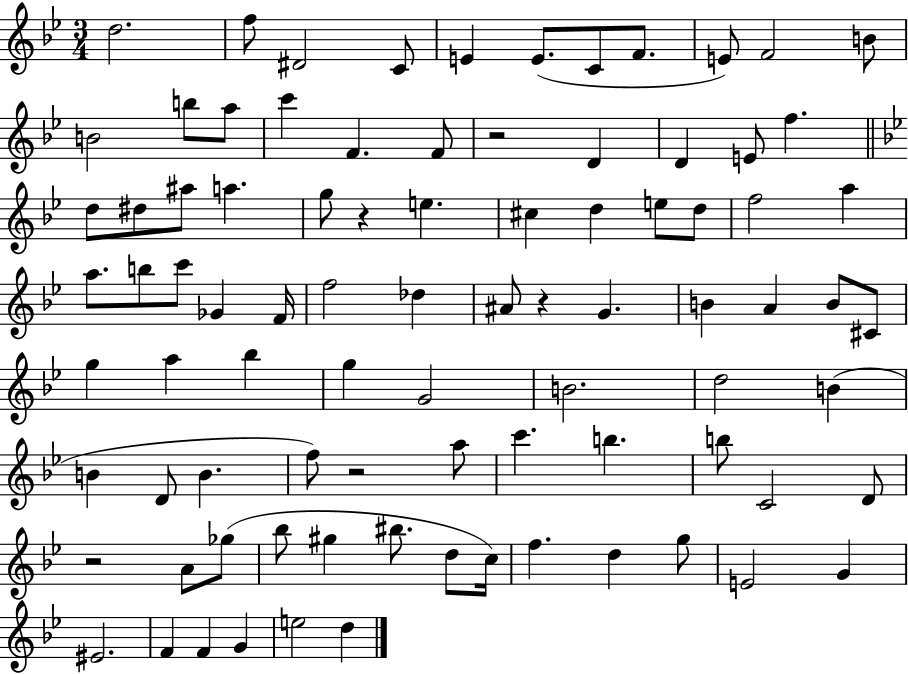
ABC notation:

X:1
T:
M:3/4
L:1/8
K:Bb
d6 | f ^D4 C | =E2 (=E3/2 C F3/2 | =E) F4 =B |
=B4 =b a | c'2 F3 F | z4 D2 | D2 =E f3 ||
K:Bb
d ^d ^a =a3 | g z2 =e3 | ^c2 d2 =e d | f4 a2 |
a3/2 =b c' _G2 F/2 | f4 _d2 | ^A z2 G3 | =B2 A2 =B ^C |
g2 a2 b2 | g2 G4 | =B6 | d4 (=B2 |
=B2 D =B3 | f) z4 a | c'3 =b3 | =b C4 D |
z4 A (_g | b ^g2 ^b3/2 d c/2) | f3 d2 g | =E4 G2 |
^E6 | F2 F2 G2 | =e4 d2 |]